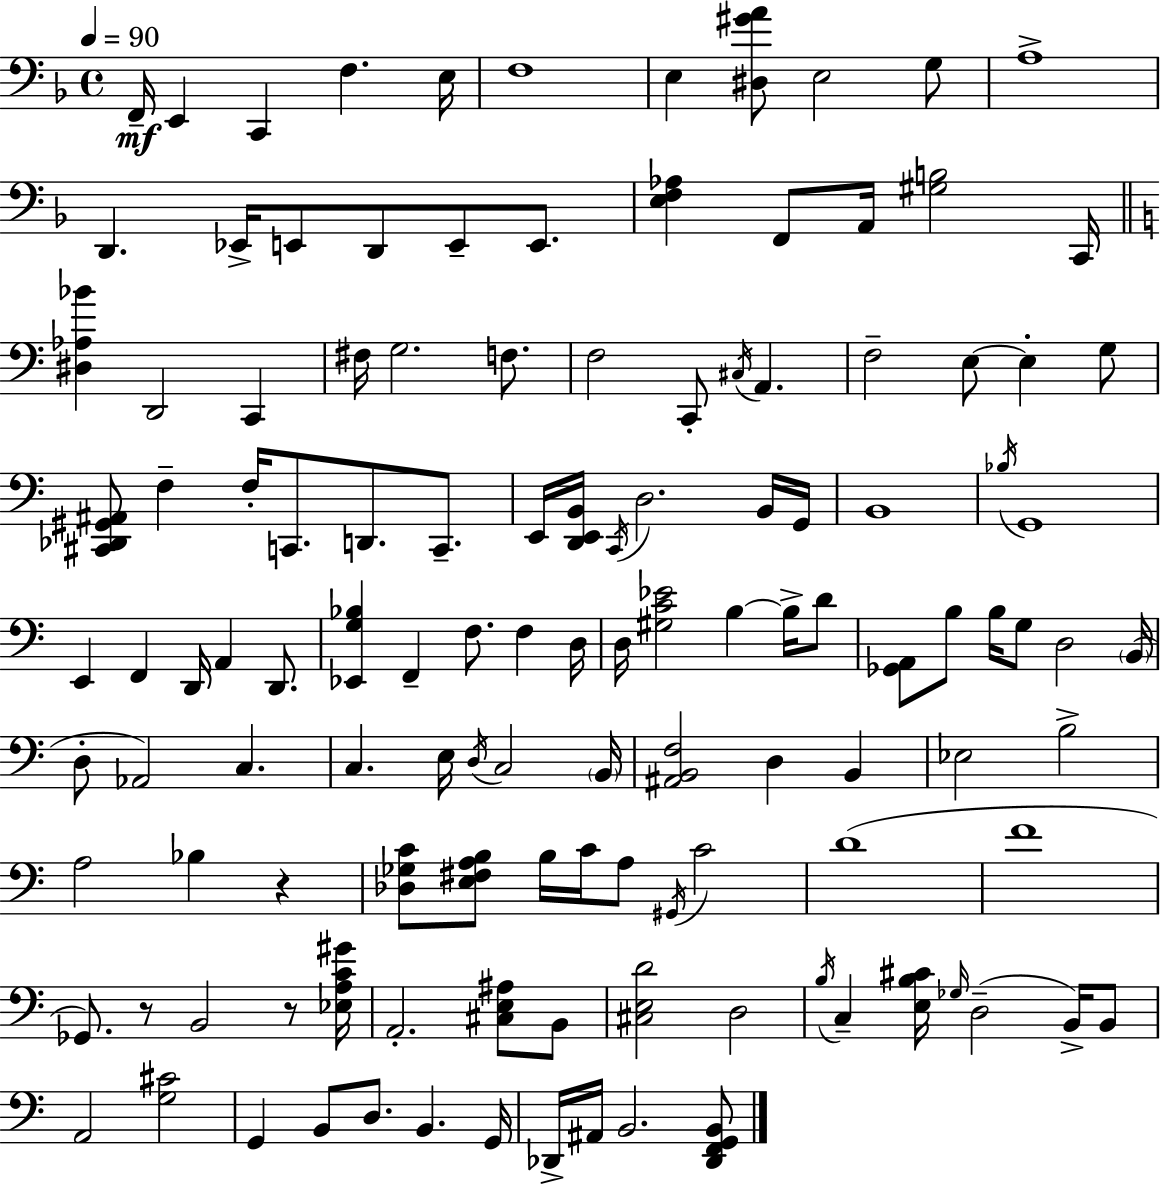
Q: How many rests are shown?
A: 3